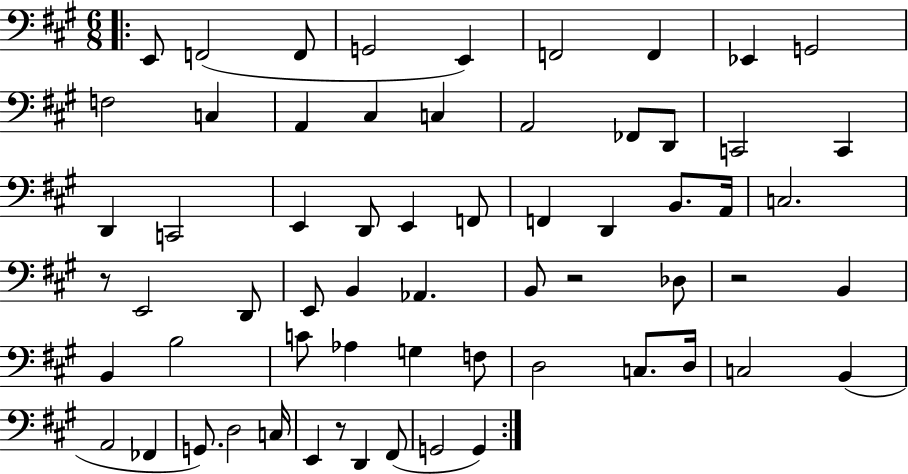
E2/e F2/h F2/e G2/h E2/q F2/h F2/q Eb2/q G2/h F3/h C3/q A2/q C#3/q C3/q A2/h Fb2/e D2/e C2/h C2/q D2/q C2/h E2/q D2/e E2/q F2/e F2/q D2/q B2/e. A2/s C3/h. R/e E2/h D2/e E2/e B2/q Ab2/q. B2/e R/h Db3/e R/h B2/q B2/q B3/h C4/e Ab3/q G3/q F3/e D3/h C3/e. D3/s C3/h B2/q A2/h Fb2/q G2/e. D3/h C3/s E2/q R/e D2/q F#2/e G2/h G2/q